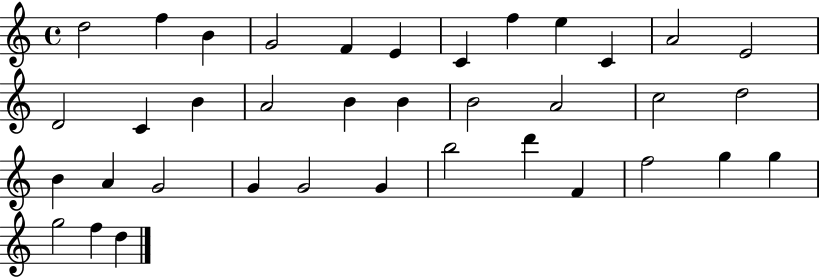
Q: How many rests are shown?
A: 0